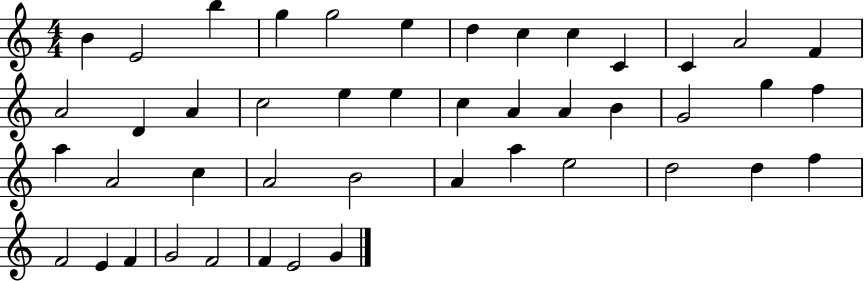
{
  \clef treble
  \numericTimeSignature
  \time 4/4
  \key c \major
  b'4 e'2 b''4 | g''4 g''2 e''4 | d''4 c''4 c''4 c'4 | c'4 a'2 f'4 | \break a'2 d'4 a'4 | c''2 e''4 e''4 | c''4 a'4 a'4 b'4 | g'2 g''4 f''4 | \break a''4 a'2 c''4 | a'2 b'2 | a'4 a''4 e''2 | d''2 d''4 f''4 | \break f'2 e'4 f'4 | g'2 f'2 | f'4 e'2 g'4 | \bar "|."
}